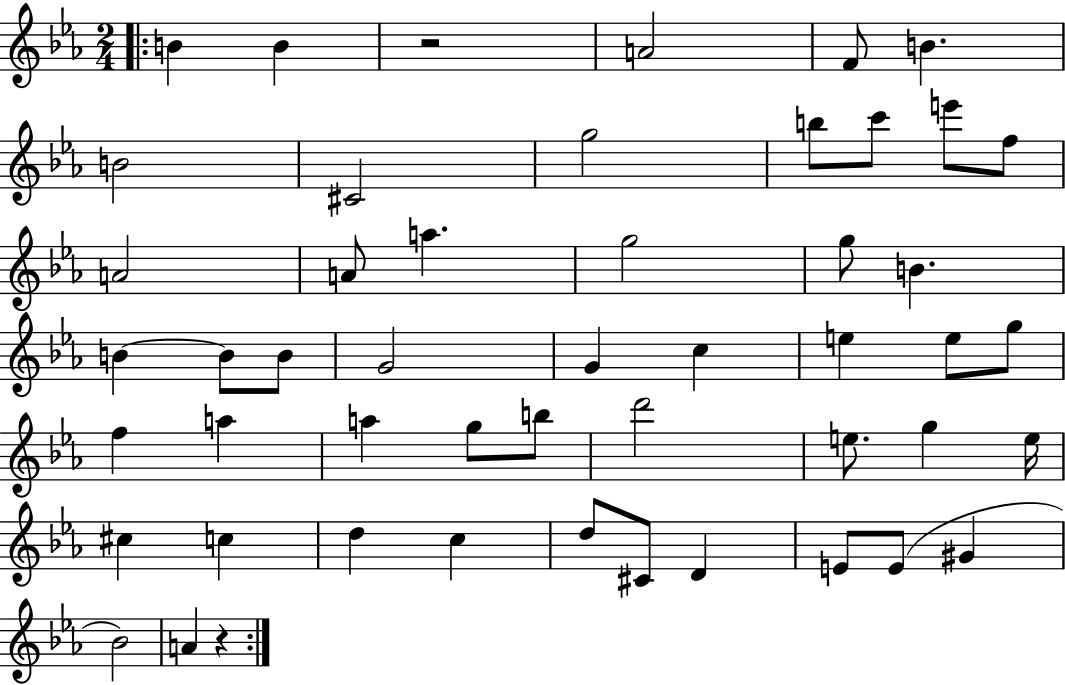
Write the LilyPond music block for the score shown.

{
  \clef treble
  \numericTimeSignature
  \time 2/4
  \key ees \major
  \repeat volta 2 { \bar ".|:" b'4 b'4 | r2 | a'2 | f'8 b'4. | \break b'2 | cis'2 | g''2 | b''8 c'''8 e'''8 f''8 | \break a'2 | a'8 a''4. | g''2 | g''8 b'4. | \break b'4~ b'8 b'8 | g'2 | g'4 c''4 | e''4 e''8 g''8 | \break f''4 a''4 | a''4 g''8 b''8 | d'''2 | e''8. g''4 e''16 | \break cis''4 c''4 | d''4 c''4 | d''8 cis'8 d'4 | e'8 e'8( gis'4 | \break bes'2) | a'4 r4 | }
}